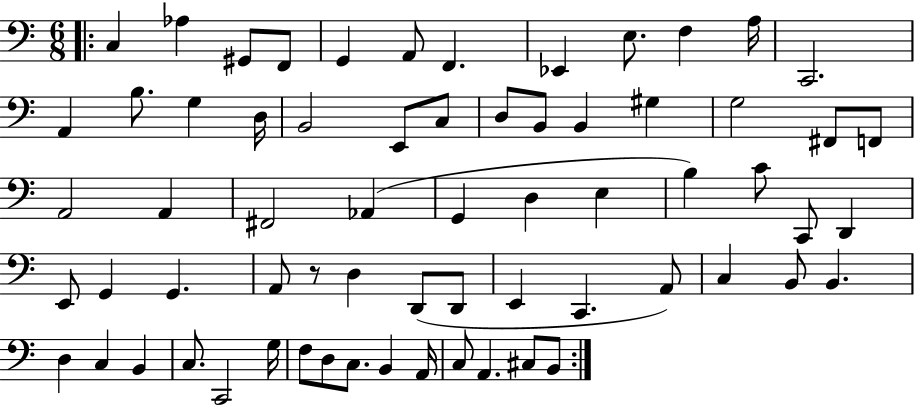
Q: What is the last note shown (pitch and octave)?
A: B2